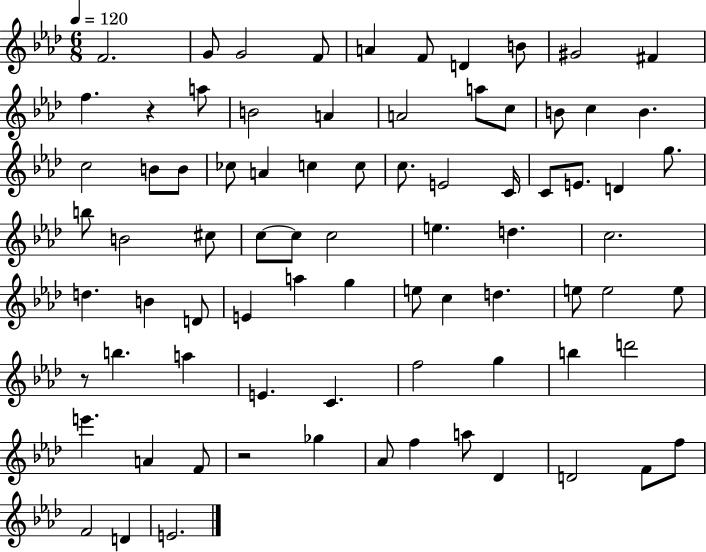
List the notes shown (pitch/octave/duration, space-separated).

F4/h. G4/e G4/h F4/e A4/q F4/e D4/q B4/e G#4/h F#4/q F5/q. R/q A5/e B4/h A4/q A4/h A5/e C5/e B4/e C5/q B4/q. C5/h B4/e B4/e Cb5/e A4/q C5/q C5/e C5/e. E4/h C4/s C4/e E4/e. D4/q G5/e. B5/e B4/h C#5/e C5/e C5/e C5/h E5/q. D5/q. C5/h. D5/q. B4/q D4/e E4/q A5/q G5/q E5/e C5/q D5/q. E5/e E5/h E5/e R/e B5/q. A5/q E4/q. C4/q. F5/h G5/q B5/q D6/h E6/q. A4/q F4/e R/h Gb5/q Ab4/e F5/q A5/e Db4/q D4/h F4/e F5/e F4/h D4/q E4/h.